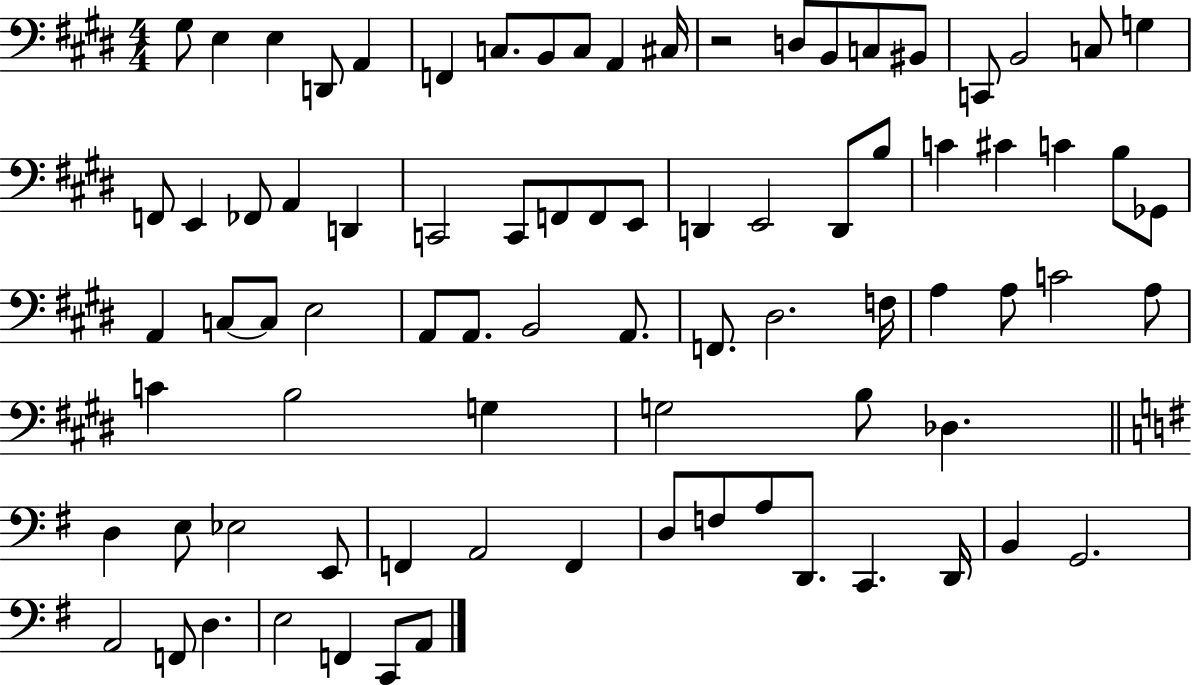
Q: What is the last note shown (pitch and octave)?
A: A2